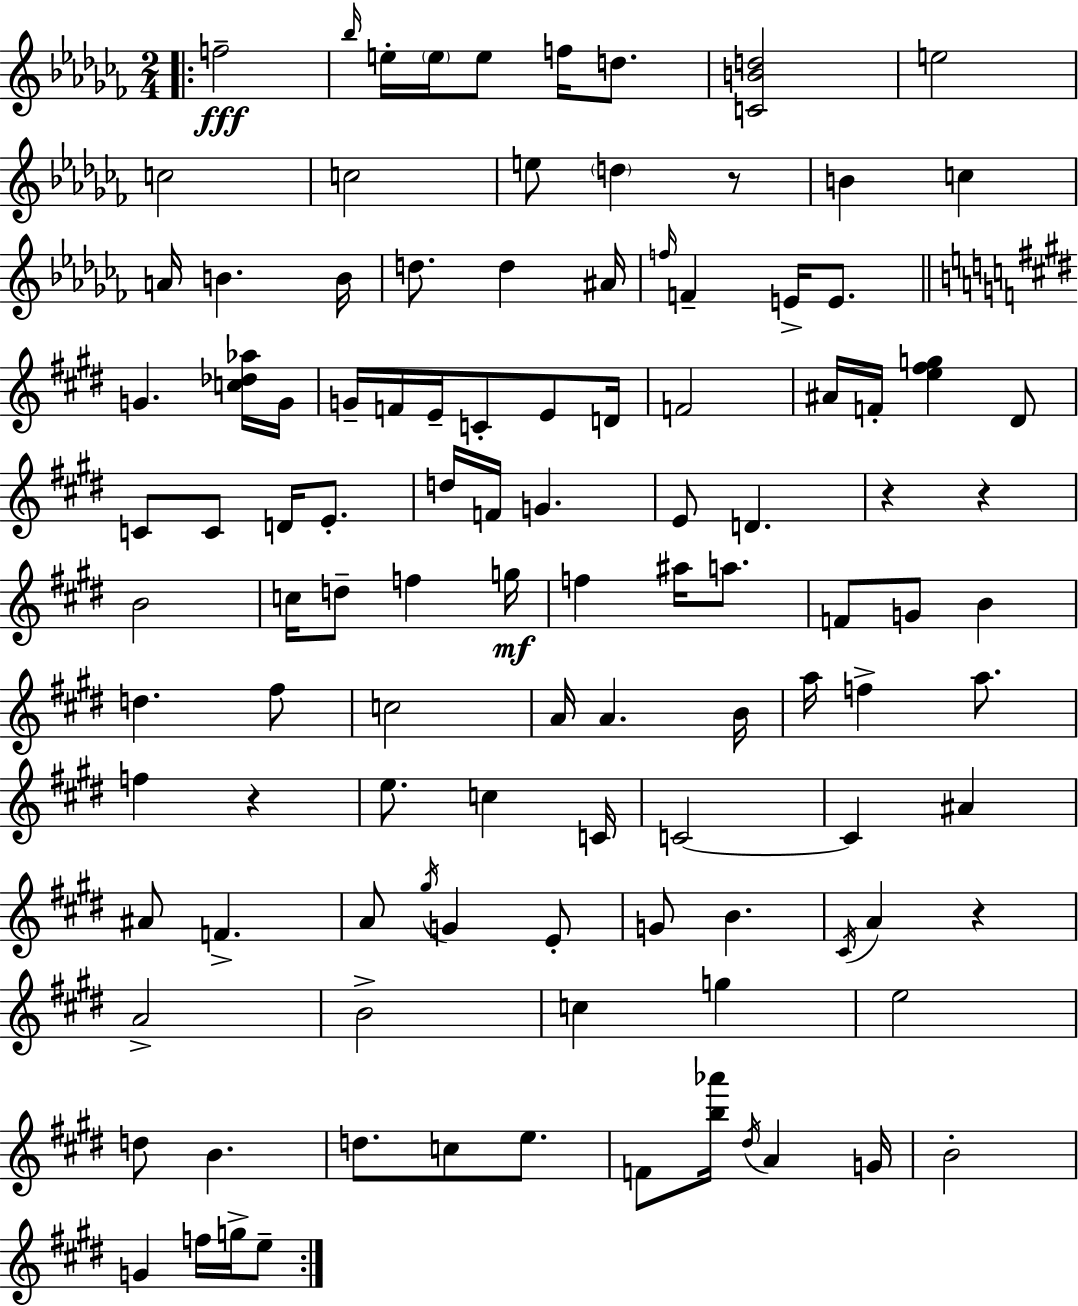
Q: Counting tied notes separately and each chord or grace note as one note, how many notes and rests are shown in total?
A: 110